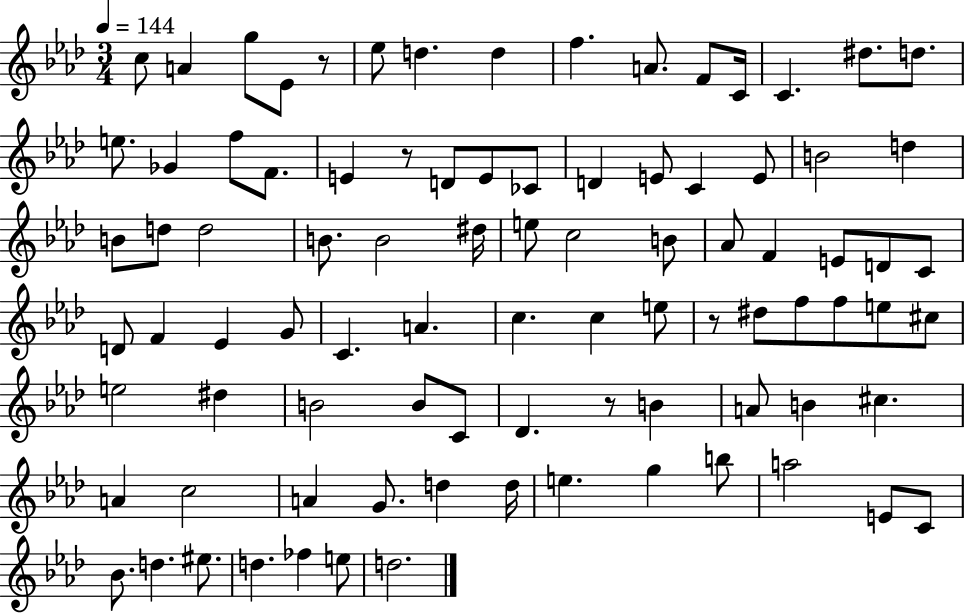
C5/e A4/q G5/e Eb4/e R/e Eb5/e D5/q. D5/q F5/q. A4/e. F4/e C4/s C4/q. D#5/e. D5/e. E5/e. Gb4/q F5/e F4/e. E4/q R/e D4/e E4/e Cb4/e D4/q E4/e C4/q E4/e B4/h D5/q B4/e D5/e D5/h B4/e. B4/h D#5/s E5/e C5/h B4/e Ab4/e F4/q E4/e D4/e C4/e D4/e F4/q Eb4/q G4/e C4/q. A4/q. C5/q. C5/q E5/e R/e D#5/e F5/e F5/e E5/e C#5/e E5/h D#5/q B4/h B4/e C4/e Db4/q. R/e B4/q A4/e B4/q C#5/q. A4/q C5/h A4/q G4/e. D5/q D5/s E5/q. G5/q B5/e A5/h E4/e C4/e Bb4/e. D5/q. E#5/e. D5/q. Fb5/q E5/e D5/h.